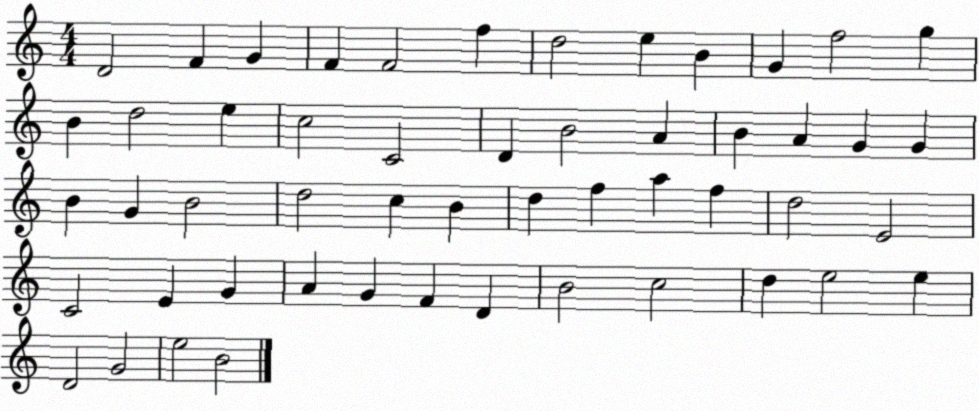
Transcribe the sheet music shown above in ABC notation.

X:1
T:
M:4/4
L:1/8
K:C
D4 F2 G2 | F2 F4 f2 | d4 e2 B2 | G2 f4 g2 |
B2 d4 e2 | c4 C4 | D2 B4 A2 | B2 A2 G2 G2 |
B2 G2 B4 | d4 c2 B2 | d2 f2 a2 f2 | d4 E4 |
C4 E2 G2 | A2 G2 F2 D2 | B4 c4 | d2 e4 e2 |
D4 G4 | e4 B4 |]